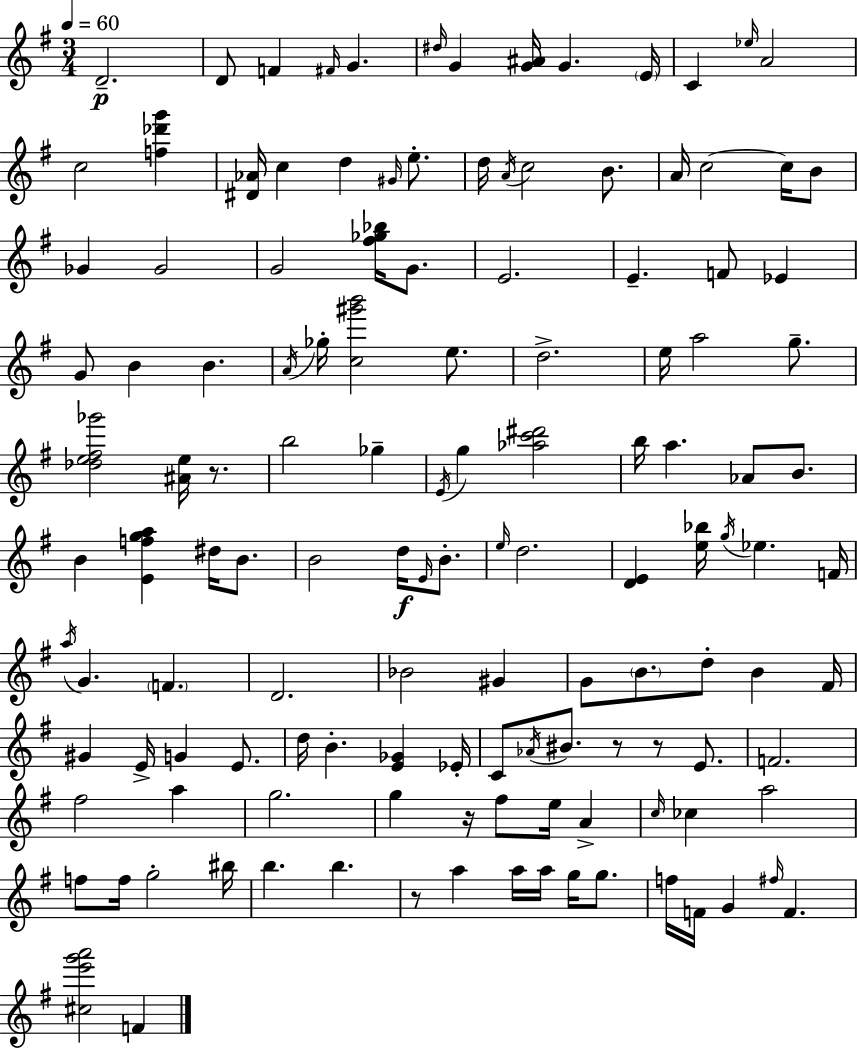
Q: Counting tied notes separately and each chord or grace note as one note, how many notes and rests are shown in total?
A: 131